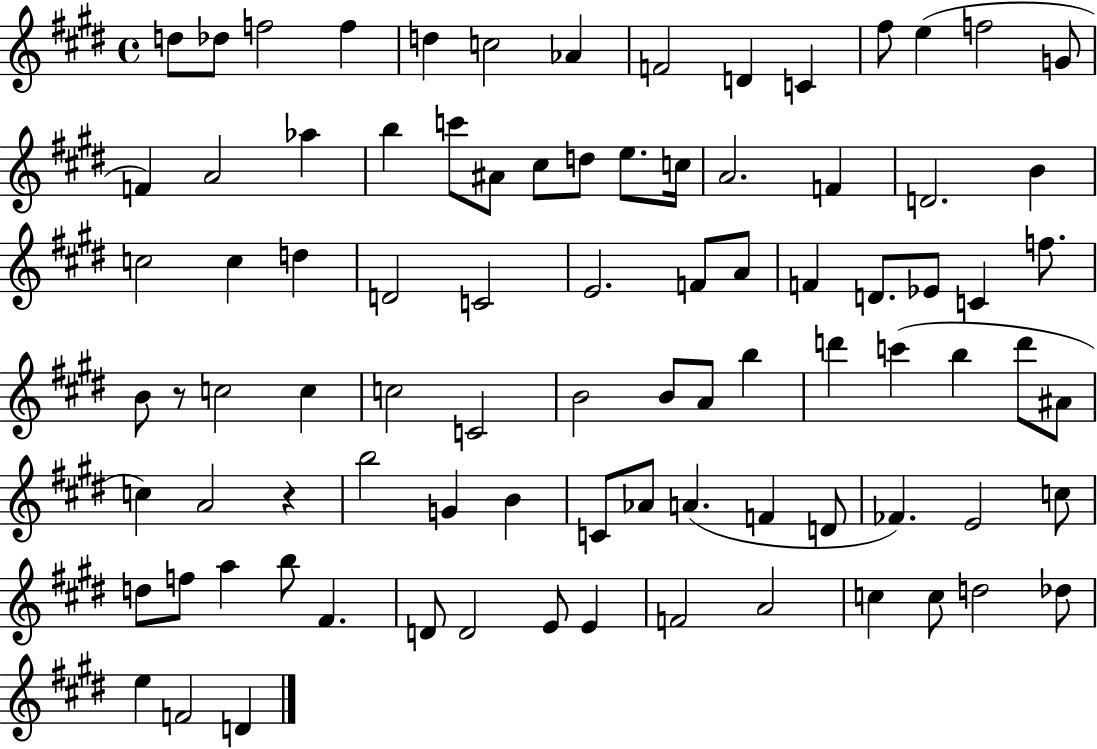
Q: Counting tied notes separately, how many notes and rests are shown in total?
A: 88